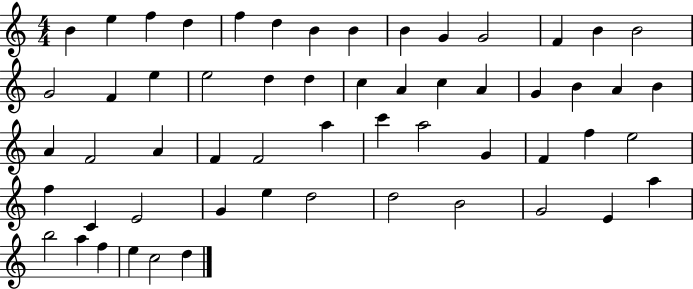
B4/q E5/q F5/q D5/q F5/q D5/q B4/q B4/q B4/q G4/q G4/h F4/q B4/q B4/h G4/h F4/q E5/q E5/h D5/q D5/q C5/q A4/q C5/q A4/q G4/q B4/q A4/q B4/q A4/q F4/h A4/q F4/q F4/h A5/q C6/q A5/h G4/q F4/q F5/q E5/h F5/q C4/q E4/h G4/q E5/q D5/h D5/h B4/h G4/h E4/q A5/q B5/h A5/q F5/q E5/q C5/h D5/q